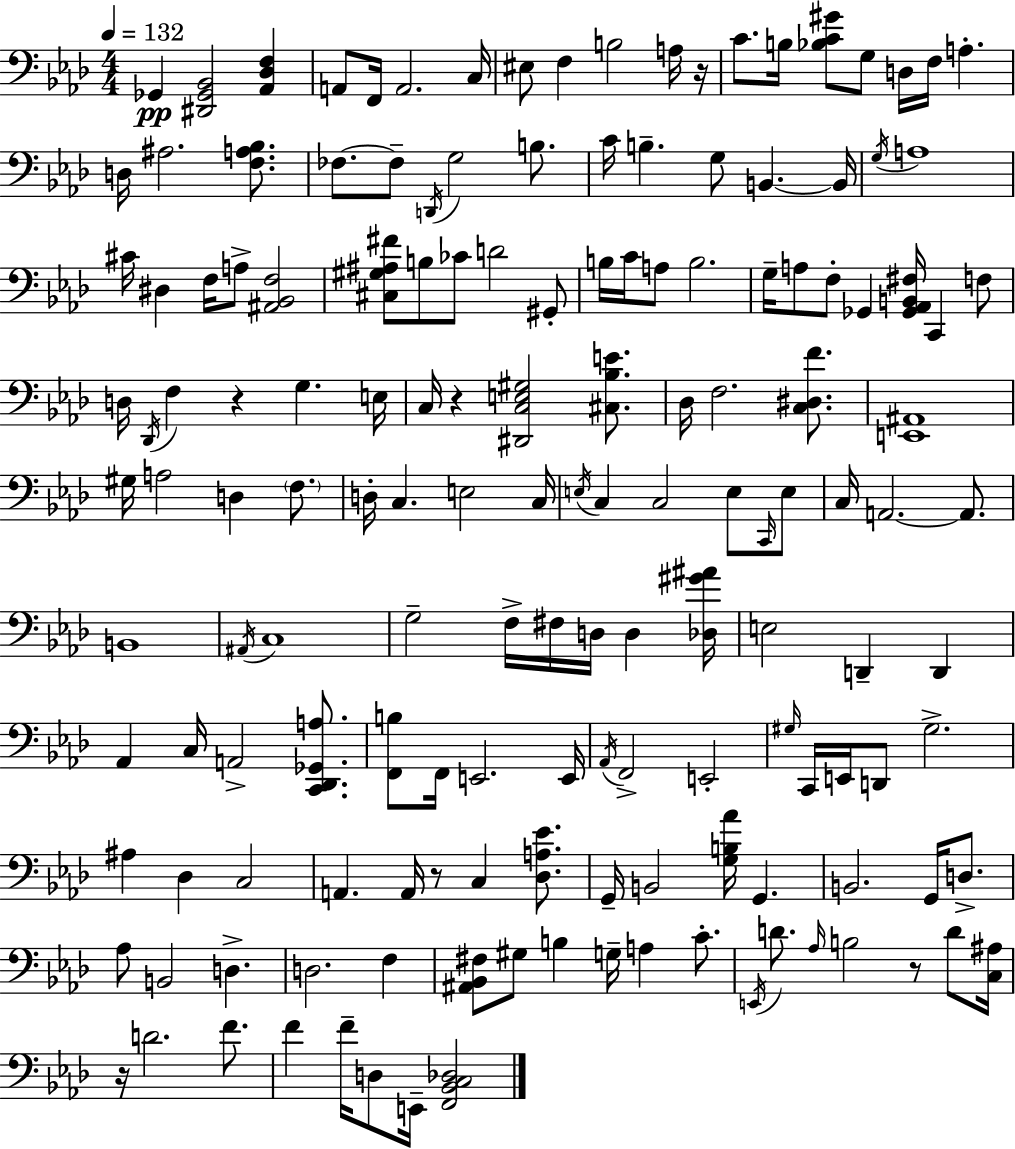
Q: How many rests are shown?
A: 6